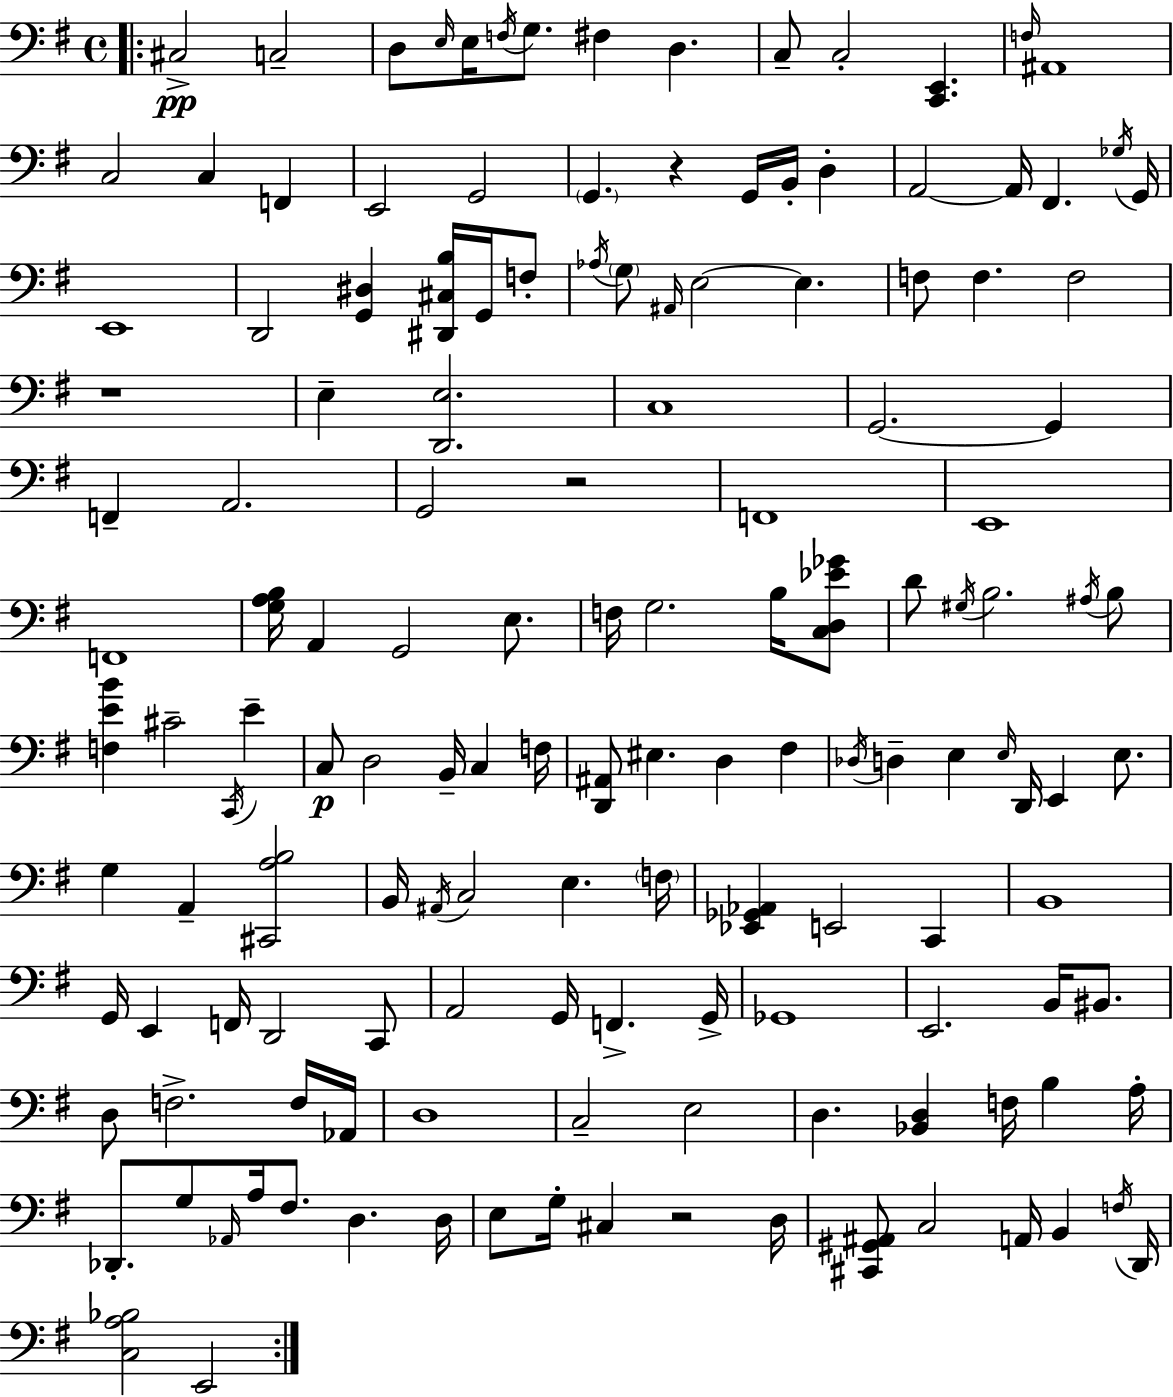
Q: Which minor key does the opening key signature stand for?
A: E minor